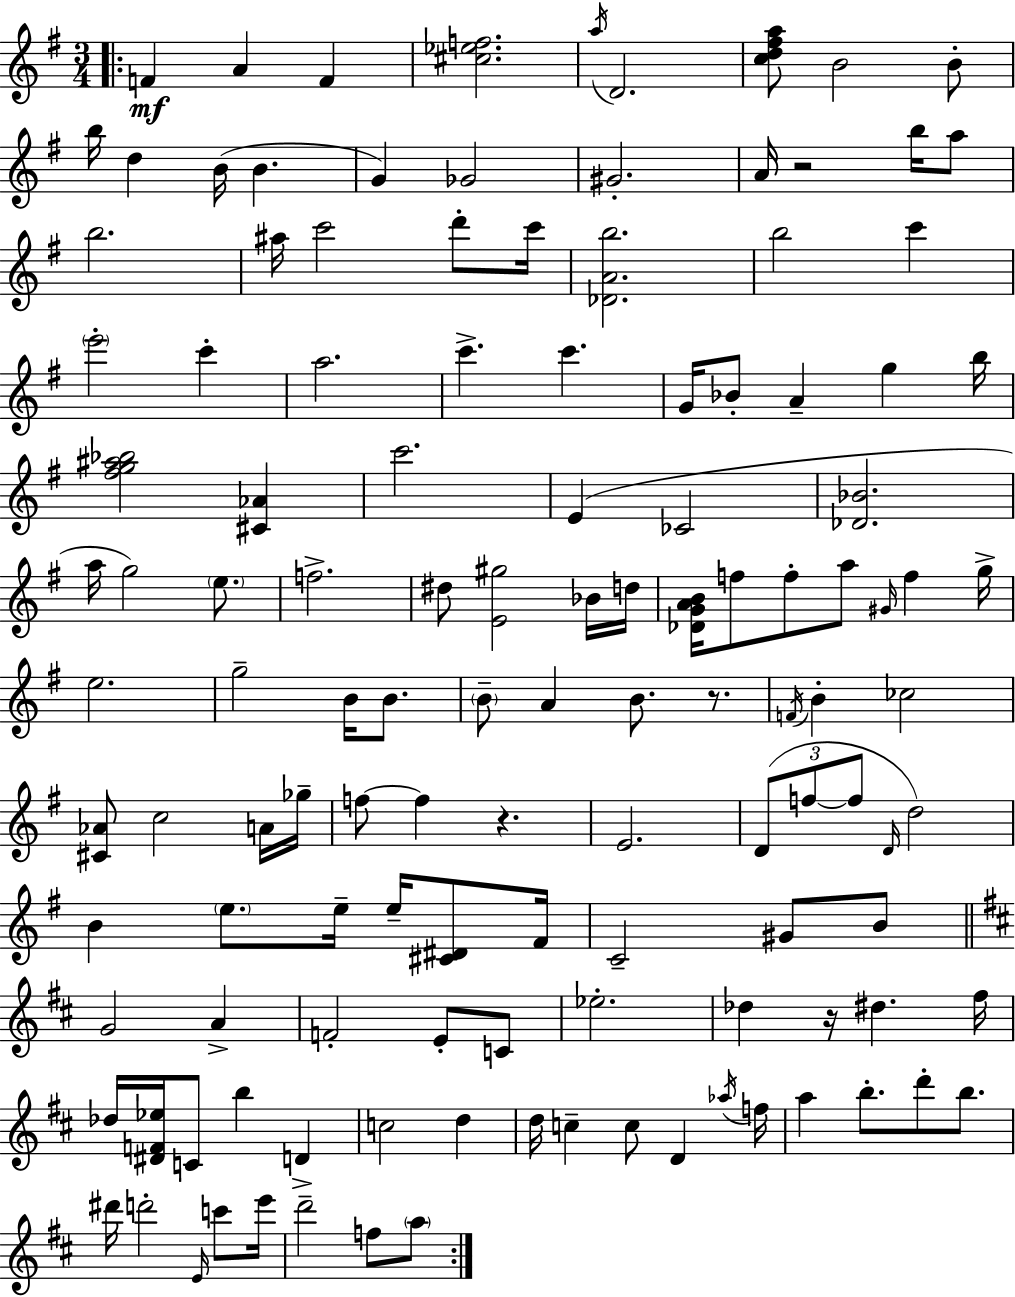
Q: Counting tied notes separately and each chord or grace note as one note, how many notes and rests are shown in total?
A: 127